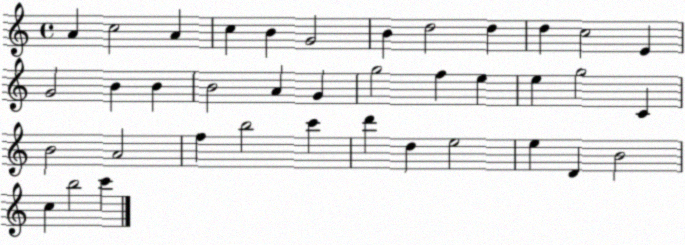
X:1
T:
M:C
L:1/8
K:C
A2 c4 A2 | c2 B2 G4 | B2 d4 d2 | d2 c4 E2 |
G4 B2 B2 | B4 A2 G2 | g4 f2 e2 | e2 g4 C2 |
B4 A4 | f2 b4 c'2 | d'2 d2 e4 | e2 D2 B4 |
c2 b4 c'2 |]